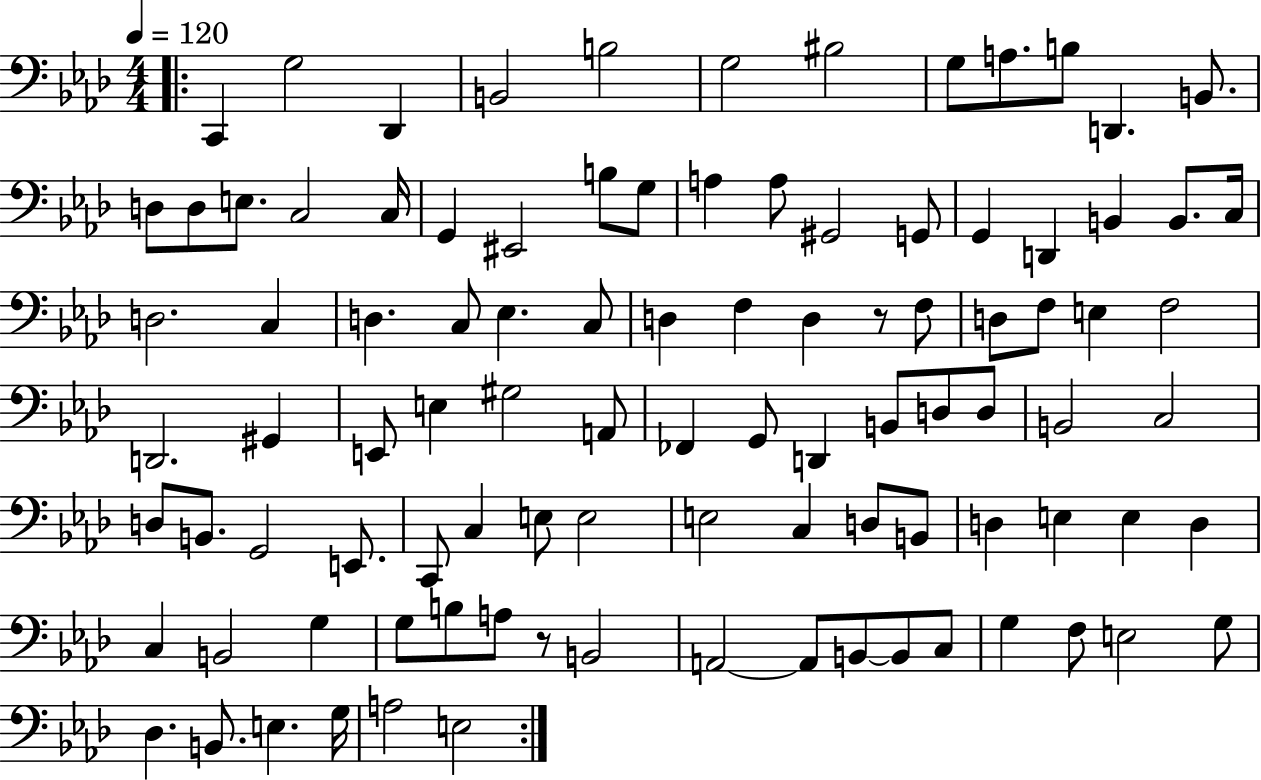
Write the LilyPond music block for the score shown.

{
  \clef bass
  \numericTimeSignature
  \time 4/4
  \key aes \major
  \tempo 4 = 120
  \repeat volta 2 { \bar ".|:" c,4 g2 des,4 | b,2 b2 | g2 bis2 | g8 a8. b8 d,4. b,8. | \break d8 d8 e8. c2 c16 | g,4 eis,2 b8 g8 | a4 a8 gis,2 g,8 | g,4 d,4 b,4 b,8. c16 | \break d2. c4 | d4. c8 ees4. c8 | d4 f4 d4 r8 f8 | d8 f8 e4 f2 | \break d,2. gis,4 | e,8 e4 gis2 a,8 | fes,4 g,8 d,4 b,8 d8 d8 | b,2 c2 | \break d8 b,8. g,2 e,8. | c,8 c4 e8 e2 | e2 c4 d8 b,8 | d4 e4 e4 d4 | \break c4 b,2 g4 | g8 b8 a8 r8 b,2 | a,2~ a,8 b,8~ b,8 c8 | g4 f8 e2 g8 | \break des4. b,8. e4. g16 | a2 e2 | }
}